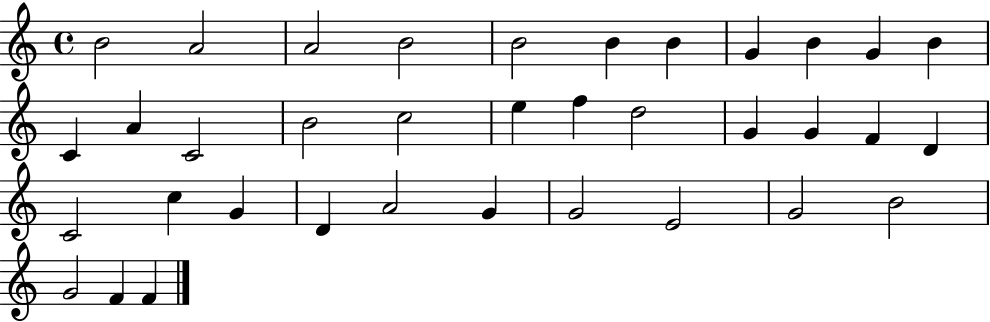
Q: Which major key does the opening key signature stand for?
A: C major